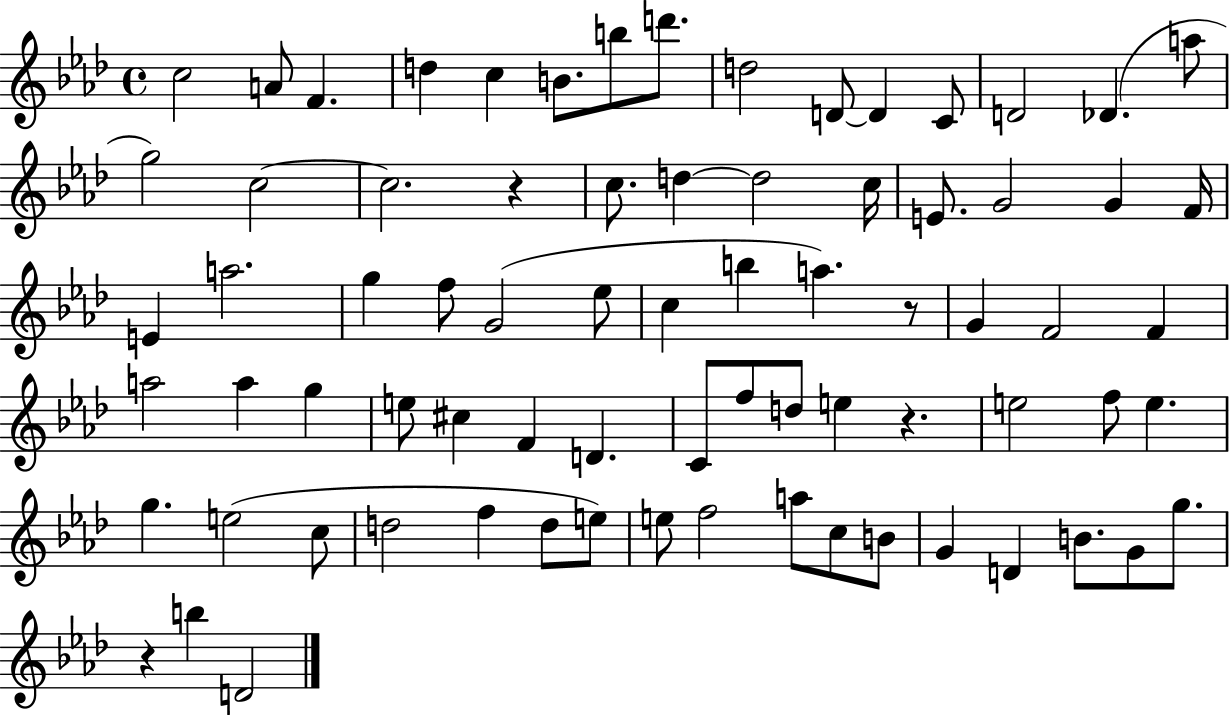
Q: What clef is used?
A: treble